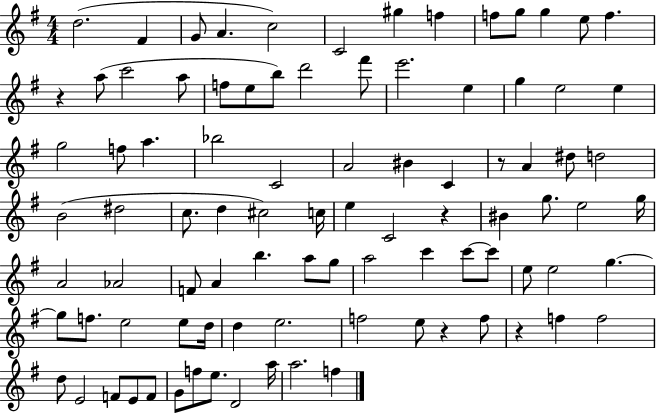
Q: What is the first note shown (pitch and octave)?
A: D5